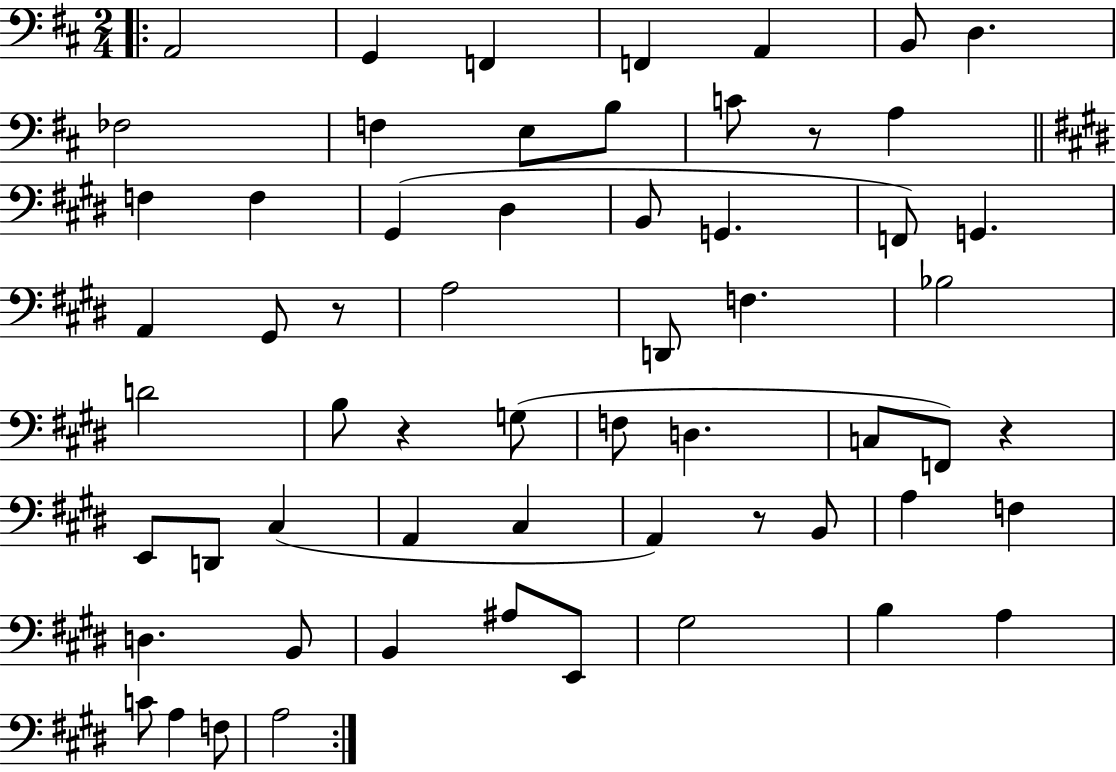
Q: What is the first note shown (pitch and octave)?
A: A2